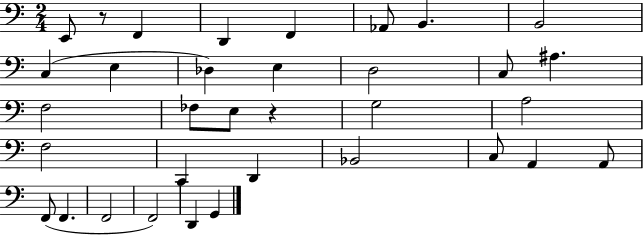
E2/e R/e F2/q D2/q F2/q Ab2/e B2/q. B2/h C3/q E3/q Db3/q E3/q D3/h C3/e A#3/q. F3/h Fb3/e E3/e R/q G3/h A3/h F3/h C2/q D2/q Bb2/h C3/e A2/q A2/e F2/e F2/q. F2/h F2/h D2/q G2/q